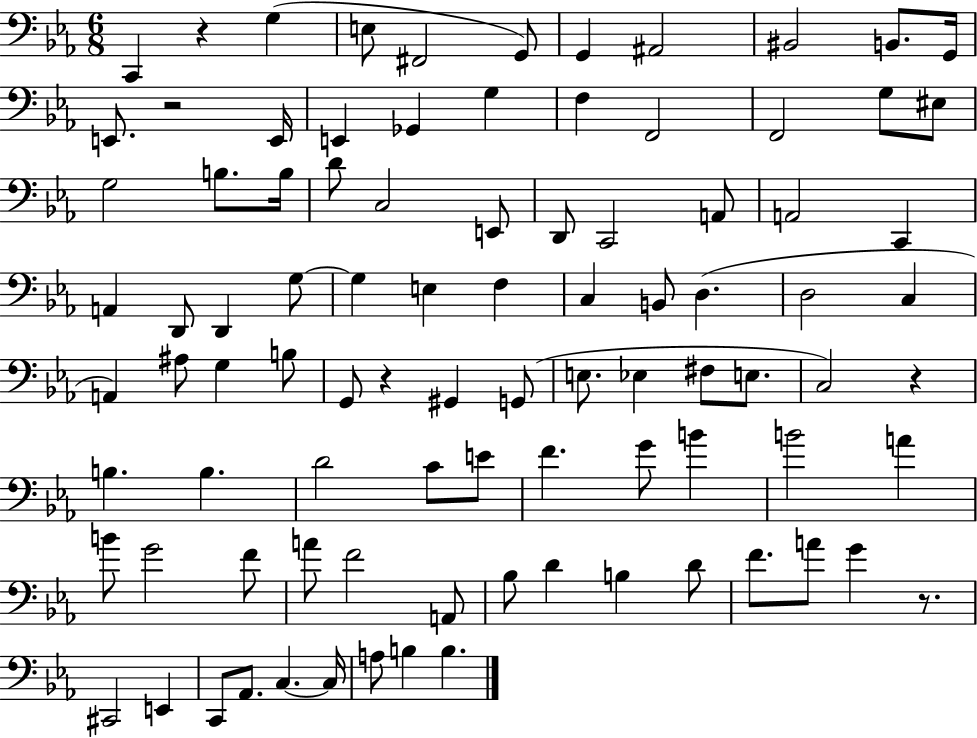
X:1
T:
M:6/8
L:1/8
K:Eb clef=bass
C,,2 z2 (G,2 | =E, ^F,,4 G,,) | G,,2 ^A,,4 | ^B,,4 =B,,3/2 G,,/2 |
=E,,3/2 z4 =E,,/2 | =E,,2 _G,,2 =G,2 | F,2 F,,4 | F,,4 G, ^E, |
G,4 =B,3/2 =B,/2 | D C,4 =E,, | D,, C,,4 =A,, | =A,,4 C,,2 |
=A,,2 D,, D,,2 G,- | G,2 =E,2 F,2 | C,2 =B,, (D,3 | D,4 C,2 |
=A,,2) ^A, G,2 =B, | G,, z2 ^G,,2 (=G,, | =E,3/2 _E,2 ^F, =E,3/2 | C,4) z2 |
=B,3 =B,3 | D4 C =E | F3 G =B2 | =B4 =A2 |
=B G4 F | =A F4 =A,, | B, D2 =B,2 D | F3/2 =A G2 z3/2 |
^C,,4 =E,,2 | C,, A,,3/2 C,3- C,/2 | =A, =B,2 =B,3 |]